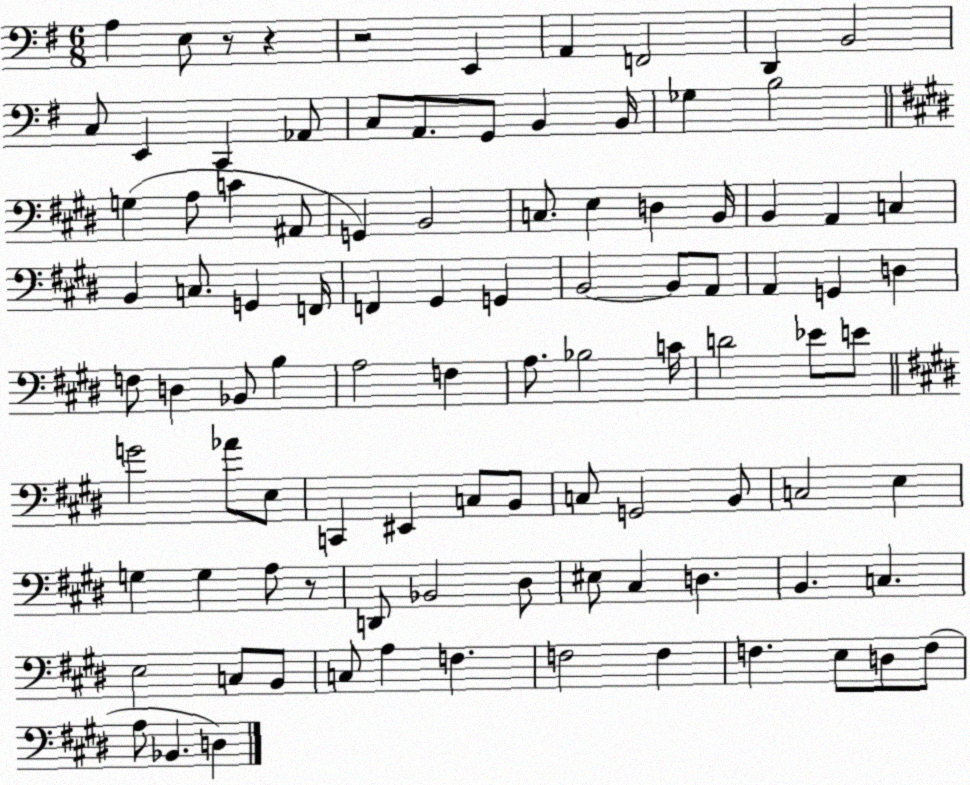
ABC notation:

X:1
T:
M:6/8
L:1/8
K:G clef=bass
A,2 E, z z2 | z4 E,,2 | A,,2 =F,,4 | D,,2 B,,4 |
C, E,,2 C,,2 _A,, | C, A,,3/2 G,, B,,2 B,,/2 | _G,2 B,4 ||
K:E clef=bass
(=G,2 A, =C2 ^A,, | =G,,2) B,,4 | =C,3/2 E,2 =D,2 B,,/2 | B,,2 A,,2 =C,2 |
B,,2 =C,3/2 =G,,2 =F,,/2 | =F,,2 G,,2 =G,,2 | B,,4- B,, A,, | A,,2 =G,,2 =D,2 |
=F, =D,2 _B,, =B,2 | A,4 =F,2 | A,3/2 _B,4 =C/2 | =D4 _E =E ||
K:E clef=bass
=G4 _A E, | =C,,2 ^E,,2 =C, B,, | =C, =G,,4 B,, | =C,4 E,2 |
=G,2 =G,2 A, z | =D,, _B,,4 ^D, | ^E, C,2 =D,3 | B,,3 =C,3 |
E,4 =C, B,, | =C, A,2 =F,3 | =F,4 =F,2 | =F,3 E, =D, (=F, |
A, _B,,3 =D,2) |]